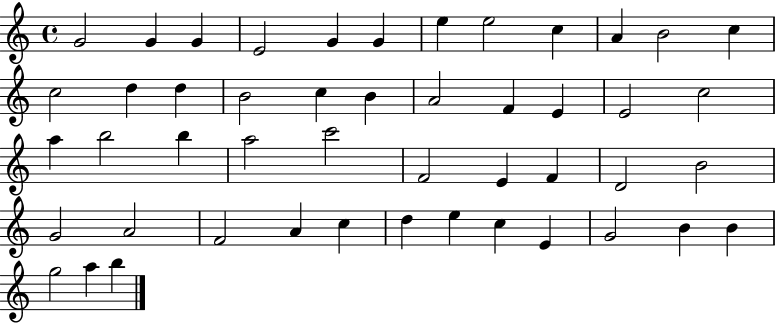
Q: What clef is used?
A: treble